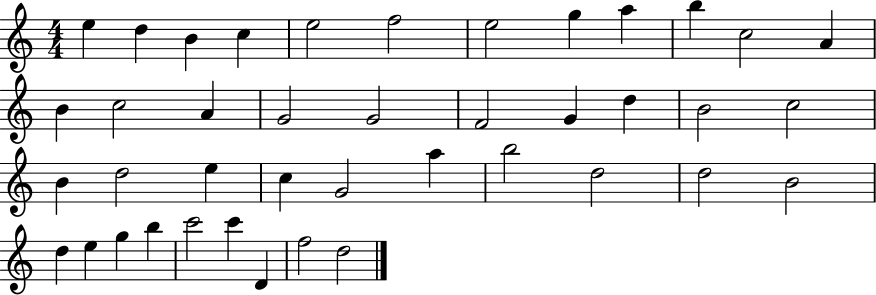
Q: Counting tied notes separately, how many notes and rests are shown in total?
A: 41